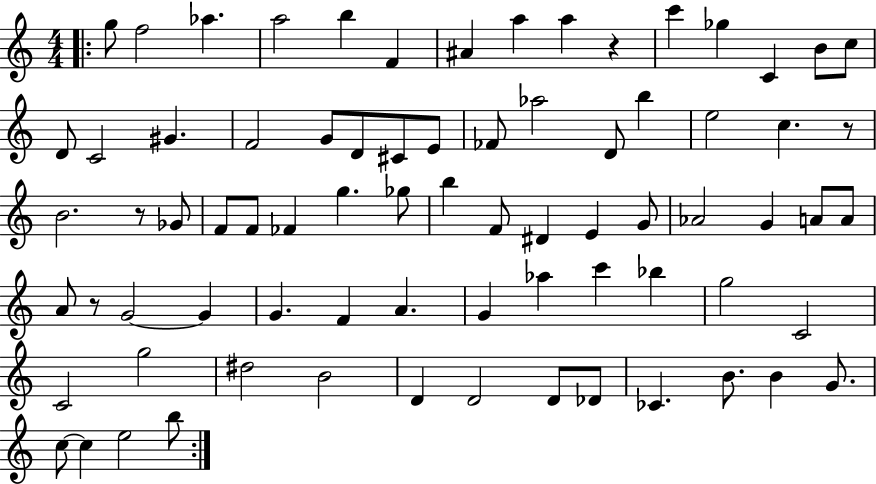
G5/e F5/h Ab5/q. A5/h B5/q F4/q A#4/q A5/q A5/q R/q C6/q Gb5/q C4/q B4/e C5/e D4/e C4/h G#4/q. F4/h G4/e D4/e C#4/e E4/e Fb4/e Ab5/h D4/e B5/q E5/h C5/q. R/e B4/h. R/e Gb4/e F4/e F4/e Fb4/q G5/q. Gb5/e B5/q F4/e D#4/q E4/q G4/e Ab4/h G4/q A4/e A4/e A4/e R/e G4/h G4/q G4/q. F4/q A4/q. G4/q Ab5/q C6/q Bb5/q G5/h C4/h C4/h G5/h D#5/h B4/h D4/q D4/h D4/e Db4/e Cb4/q. B4/e. B4/q G4/e. C5/e C5/q E5/h B5/e